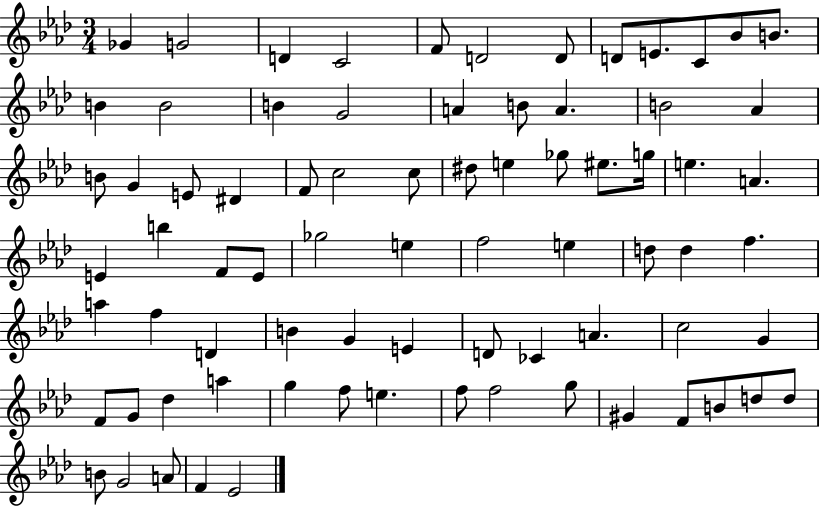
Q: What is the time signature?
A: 3/4